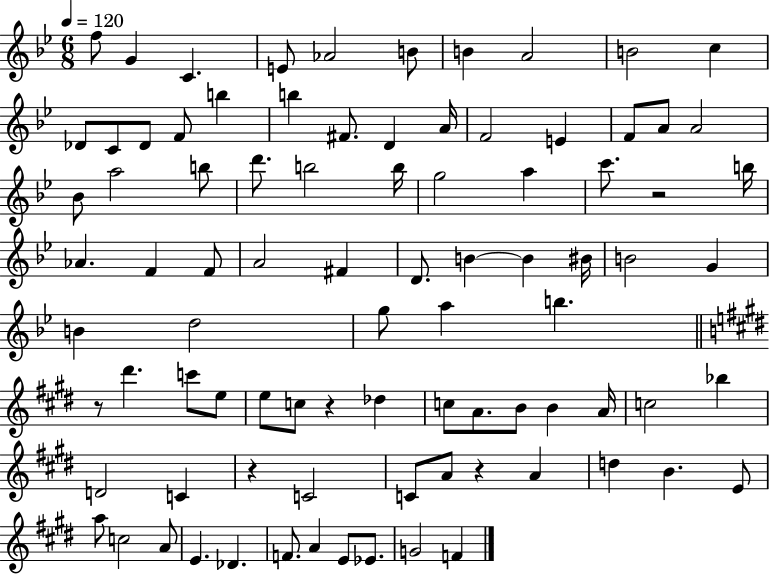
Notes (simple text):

F5/e G4/q C4/q. E4/e Ab4/h B4/e B4/q A4/h B4/h C5/q Db4/e C4/e Db4/e F4/e B5/q B5/q F#4/e. D4/q A4/s F4/h E4/q F4/e A4/e A4/h Bb4/e A5/h B5/e D6/e. B5/h B5/s G5/h A5/q C6/e. R/h B5/s Ab4/q. F4/q F4/e A4/h F#4/q D4/e. B4/q B4/q B#4/s B4/h G4/q B4/q D5/h G5/e A5/q B5/q. R/e D#6/q. C6/e E5/e E5/e C5/e R/q Db5/q C5/e A4/e. B4/e B4/q A4/s C5/h Bb5/q D4/h C4/q R/q C4/h C4/e A4/e R/q A4/q D5/q B4/q. E4/e A5/e C5/h A4/e E4/q. Db4/q. F4/e. A4/q E4/e Eb4/e. G4/h F4/q